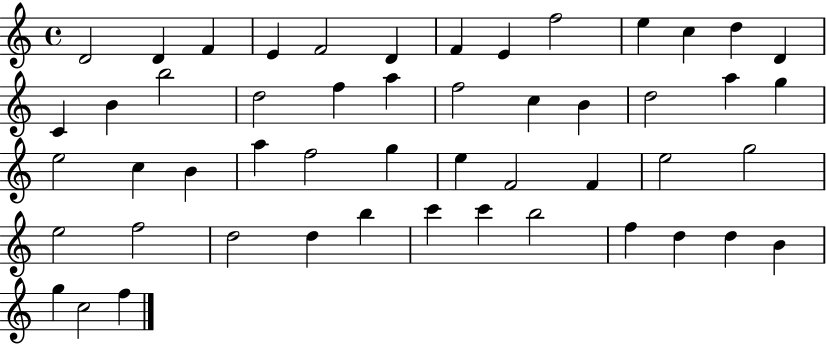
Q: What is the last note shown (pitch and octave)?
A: F5